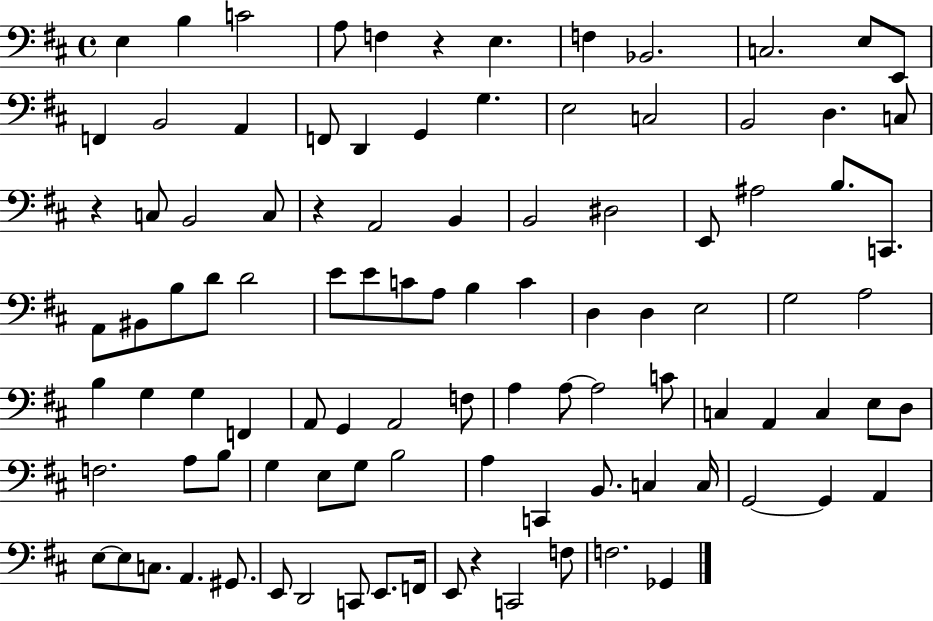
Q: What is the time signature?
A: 4/4